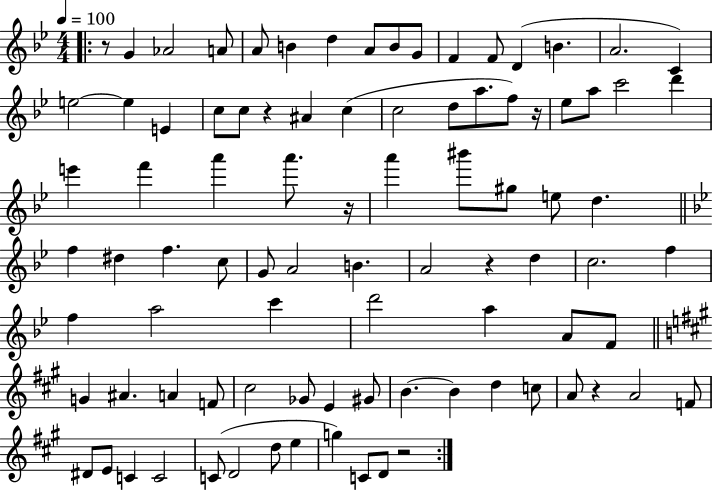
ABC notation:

X:1
T:
M:4/4
L:1/8
Q:1/4=100
K:Bb
|: z G2 _A4 =A | A =B2 d2 A =B G | F2 F (D2 =B3 | A6 C2) |
=e4- =e2 =E2 | c c z2 ^A2 (c2 | c4 d a3/2 f) z/2 | e a c'4 d'2 |
=e'2 f'2 a'2 a'3/2 z/2 | a'2 ^b' ^g =e d3 ||
K:Bb
f2 ^d2 f3 c | G A4 =B3 | A4 z2 d2 | c6 f2 |
f2 a4 c'2 | d'4 a2 A F ||
K:A
=G2 ^A3 =A2 =F | c4 _G E2 ^G | B3- B2 d2 =c | A z2 A4 =F |
^D E =C2 =C4 | (=C D4 d e2 | =g2) =C D z4 :|